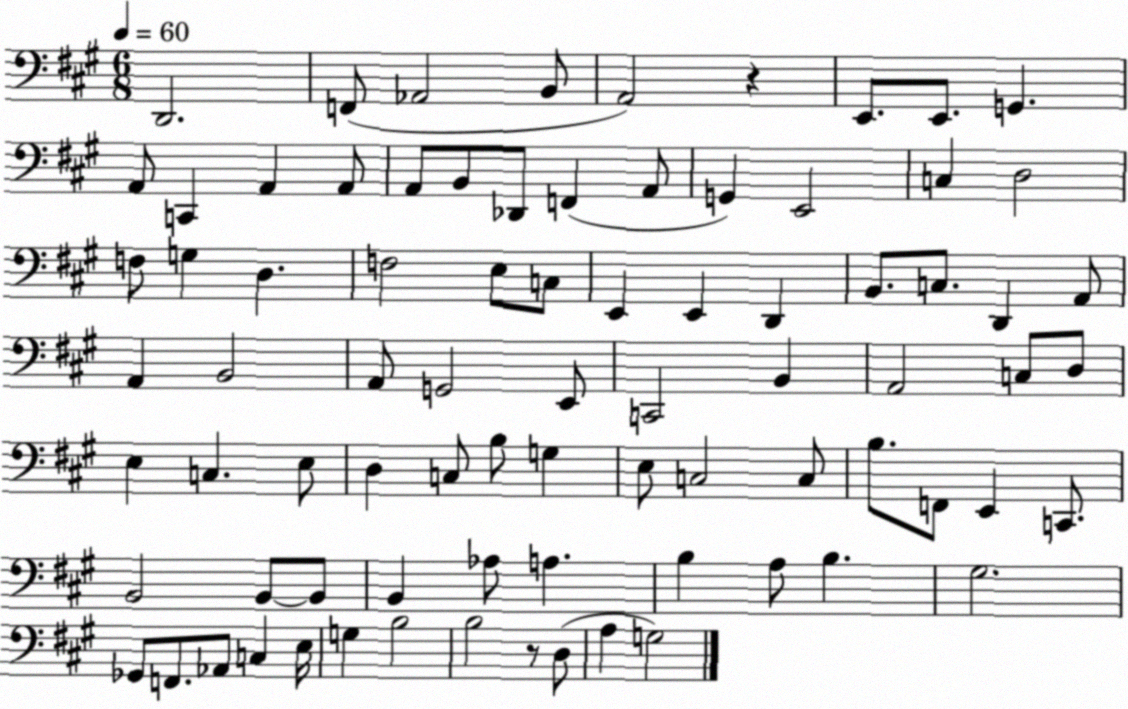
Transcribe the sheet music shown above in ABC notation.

X:1
T:
M:6/8
L:1/8
Q:1/4=60
K:A clef=bass
D,,6 | (=F,, _A,,4 B,, | A,,4) z2 | E,,3/2 E,,3/2 =G,,3 |
A,, =C,,2 A,,2 A,, | A,, B,, _D,, (=F,,2 A,, | =G,,2) E,,4 | =C,2 D,4 |
=F, =G,2 D,3 | =F,4 E, =C, | E,,2 E,,2 D,,2 | B,,3/2 =C,3/2 D,,2 A,, |
A,,2 B,,4 | A,, =G,,4 E,, | =C,,4 B,,2 | A,,4 =C, D, |
E,2 =C,3 E, | D,2 =C, B, =G,2 | E, =C,4 =C, | B,3/2 =F,, E,,2 =C,,3/2 |
B,,4 B,,- B,, | B,,2 _A, =A,3 | B,2 A, B,3 | G,6 |
_G,, =F,,3/2 _A,, =C,2 E,/2 | =G,2 B,4 | B,4 z (D, | A,2 =G,4) |]